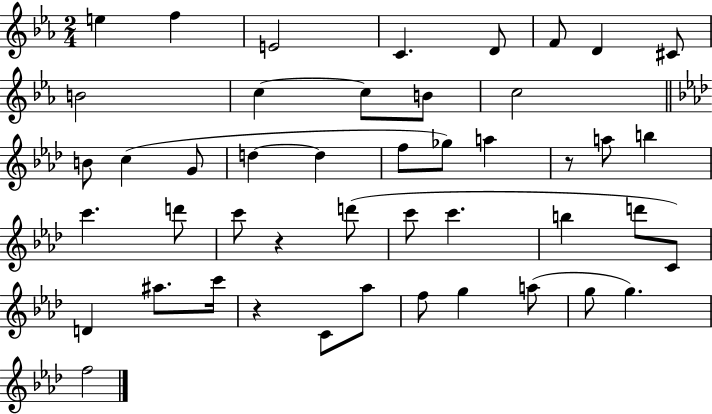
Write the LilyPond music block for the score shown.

{
  \clef treble
  \numericTimeSignature
  \time 2/4
  \key ees \major
  e''4 f''4 | e'2 | c'4. d'8 | f'8 d'4 cis'8 | \break b'2 | c''4~ c''8 b'8 | c''2 | \bar "||" \break \key aes \major b'8 c''4( g'8 | d''4~ d''4 | f''8 ges''8) a''4 | r8 a''8 b''4 | \break c'''4. d'''8 | c'''8 r4 d'''8( | c'''8 c'''4. | b''4 d'''8 c'8) | \break d'4 ais''8. c'''16 | r4 c'8 aes''8 | f''8 g''4 a''8( | g''8 g''4.) | \break f''2 | \bar "|."
}